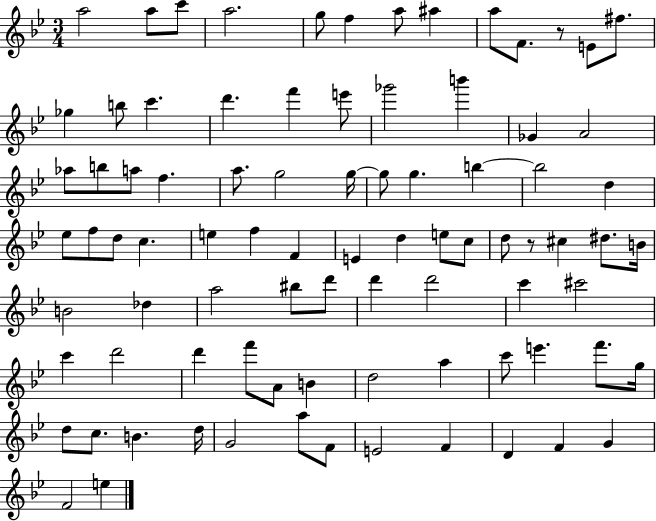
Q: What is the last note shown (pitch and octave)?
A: E5